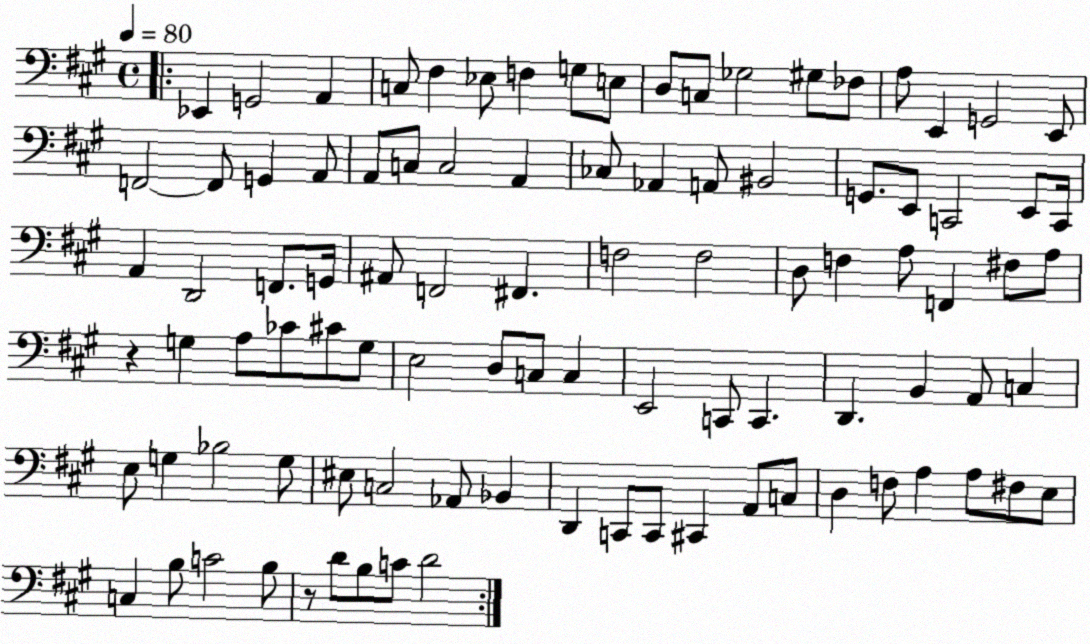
X:1
T:
M:C
L:1/8
Q:1/4=80
K:A clef=bass
|: _E,,2 =G,,4 A,,2 | =C, F,2 _E, =F,2 =G, =E, | D, =C, _G,4 ^G, _F, | A, E,,2 =G,,4 E,, |
=F,,4- =F,, =G,,2 A,, | A,, =C, =C,4 A,,2 | _C, _A,,2 =A,, ^B,,4 | =G,,3/2 E,, =C,,4 E,, =C,,/2 |
A,,2 D,,4 =F,,3/2 =G,,/2 | ^A,, =F,,4 ^F,,3 | =F,4 =F,4 | D, =F,2 A, =F,,2 ^F, A, |
z2 =G,2 A, _C ^C =G, | E,4 D, =C, =C,2 | E,,4 =C,, =C,,3 | D,,3 B,,2 A,, =C,2 |
E, =G,2 _B,4 =G, | ^E, =C,4 _A,, _B,,2 | D,,2 =C,, =C,, ^C,,2 A,, =C, | D,2 =F, A,2 A, ^F, E, |
=C,2 B, =C4 B, | z D B, =C D4 :|